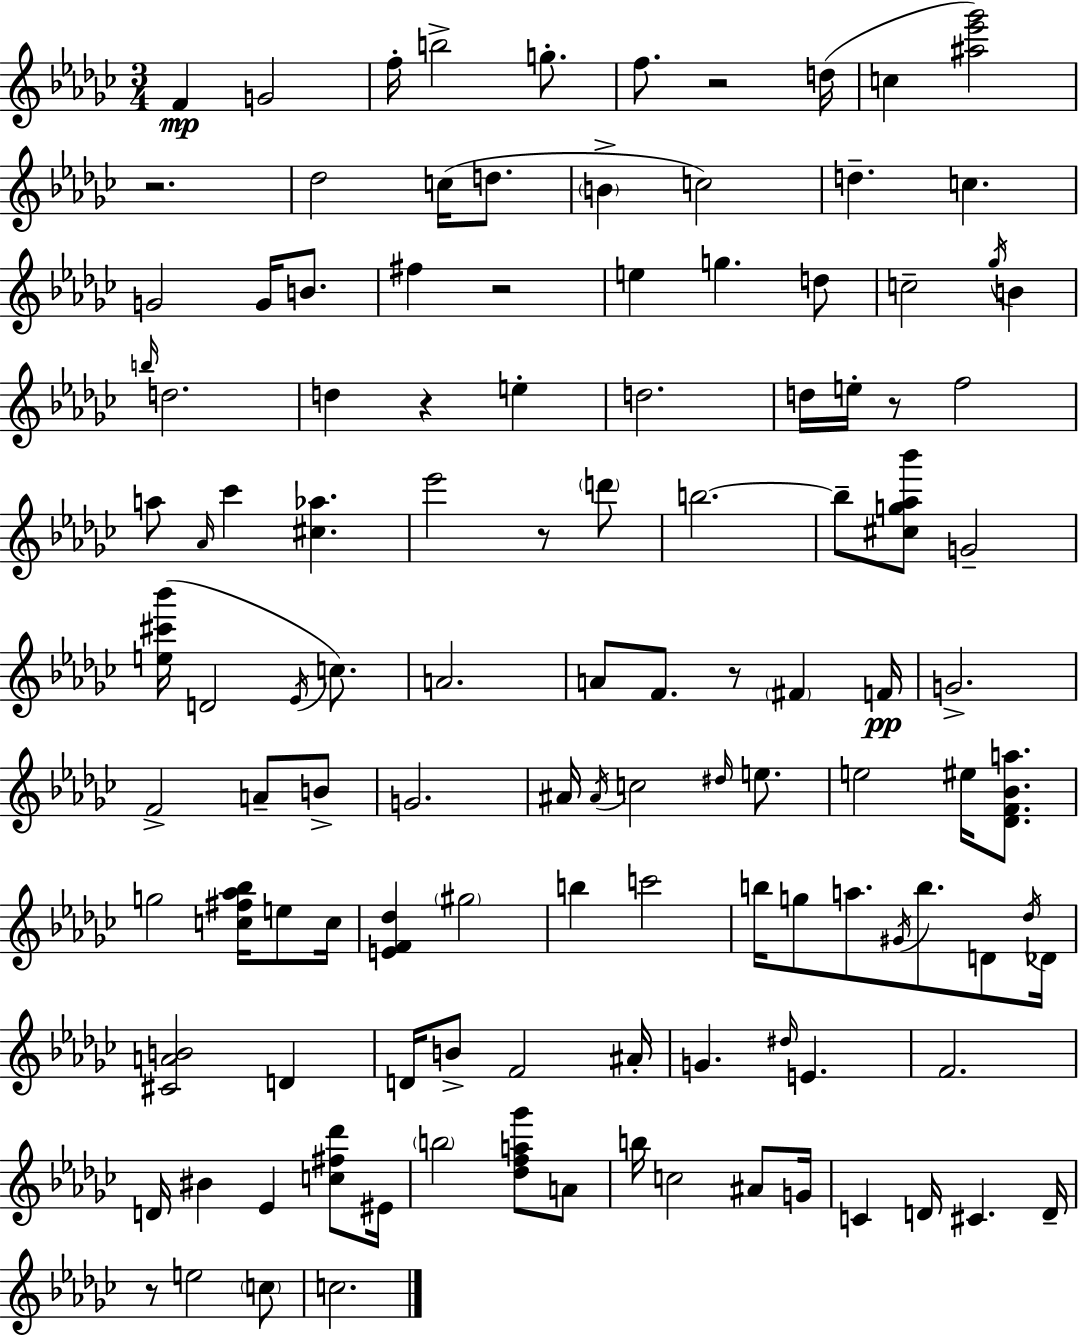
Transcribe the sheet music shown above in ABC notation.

X:1
T:
M:3/4
L:1/8
K:Ebm
!mp!F2 =G4 | .f/2 !accent!=b4 .=g3/2 | f3/2 z4 (=d/2 | =c2 [^ae'g']4) |
z6 | d4 (=c/2 =d3/2 | !accent!=B2 =c4) | !tenuto!=d3 =c3 |
=G4 =G/2 =B3/2 | ^f2 z4 | =e2 =g3 =d | !tenuto!=c4 {/g/2} =B2 |
{=b/2} =d6 | =d2 z2 .=e2 | =d6 | =d/2 .=e/2 z f4 |
=a {_A/2} c'2 [^c_a]3 | e'4 z =d' | =b6- | !tenuto!=b [^c=ga_b'] !tenuto!=G4 |
([=e^c'b']/2 =D4 {/_E/2} =c3/2) | =A6 | =A F3/2 z ^F2 !pp!=F/2 | !accent!=G6 |
!accent!F4 !tenuto!=A !accent!=B | =G6 | ^A/2 {/^A/2} =c4 {^d/2} =e3/2 | =e4 ^e/2 [DFB=a]3/2 |
=g4 [=c^fab]/2 =e =c/2 | [=EFd]2 ^g4 | =b2 =c'4 | =b/2 =g =a3/2 {/^G/2} =b3/2 =D {/_d/2} _D/2 |
[^C=A=B]4 =D2 | =D/2 !accent!=B F4 .^A/2 | =G3 {^d/2} =E3 | F6 |
=D/2 ^B2 E2 [=c^f_d'] ^E/2 | =b4 [df=ag'] =A | =b/2 =c4 ^A =G/2 | =C2 =D/2 ^C3 !tenuto!=D/2 |
z =e4 =c | =c6 |]